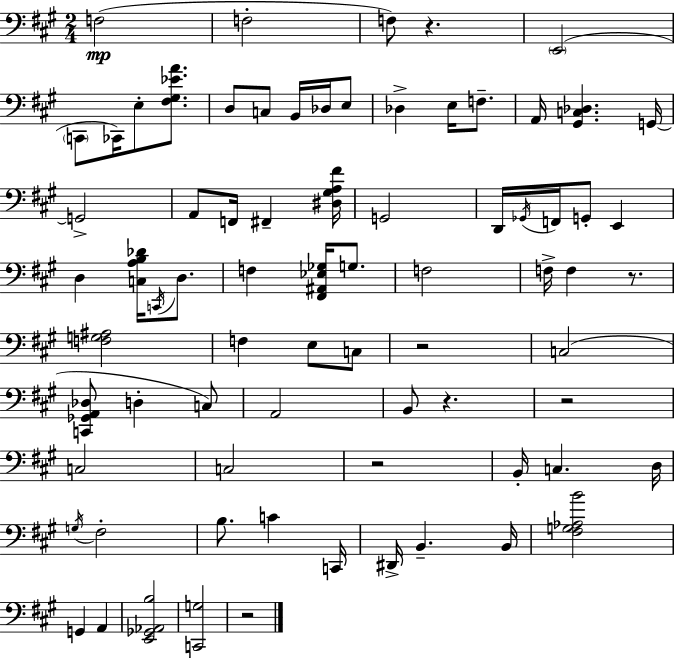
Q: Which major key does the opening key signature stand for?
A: A major